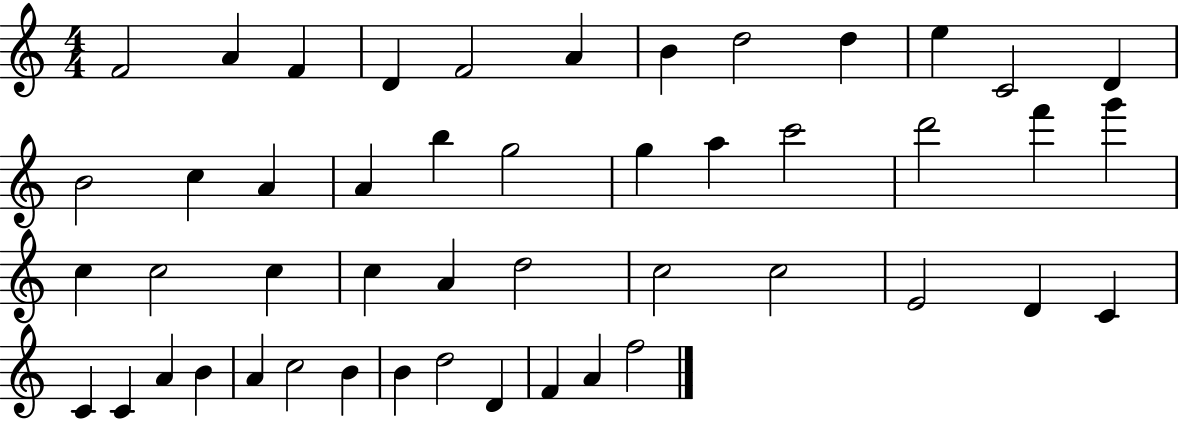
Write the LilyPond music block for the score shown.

{
  \clef treble
  \numericTimeSignature
  \time 4/4
  \key c \major
  f'2 a'4 f'4 | d'4 f'2 a'4 | b'4 d''2 d''4 | e''4 c'2 d'4 | \break b'2 c''4 a'4 | a'4 b''4 g''2 | g''4 a''4 c'''2 | d'''2 f'''4 g'''4 | \break c''4 c''2 c''4 | c''4 a'4 d''2 | c''2 c''2 | e'2 d'4 c'4 | \break c'4 c'4 a'4 b'4 | a'4 c''2 b'4 | b'4 d''2 d'4 | f'4 a'4 f''2 | \break \bar "|."
}